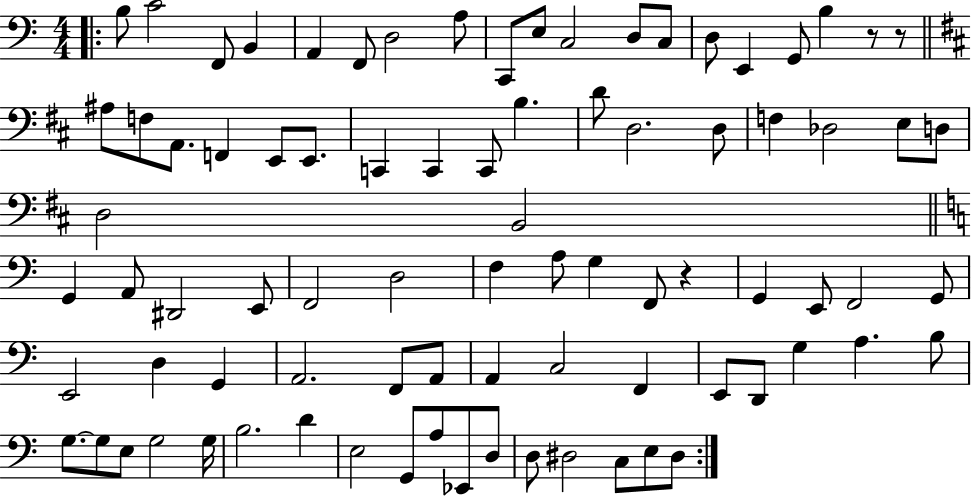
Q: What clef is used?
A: bass